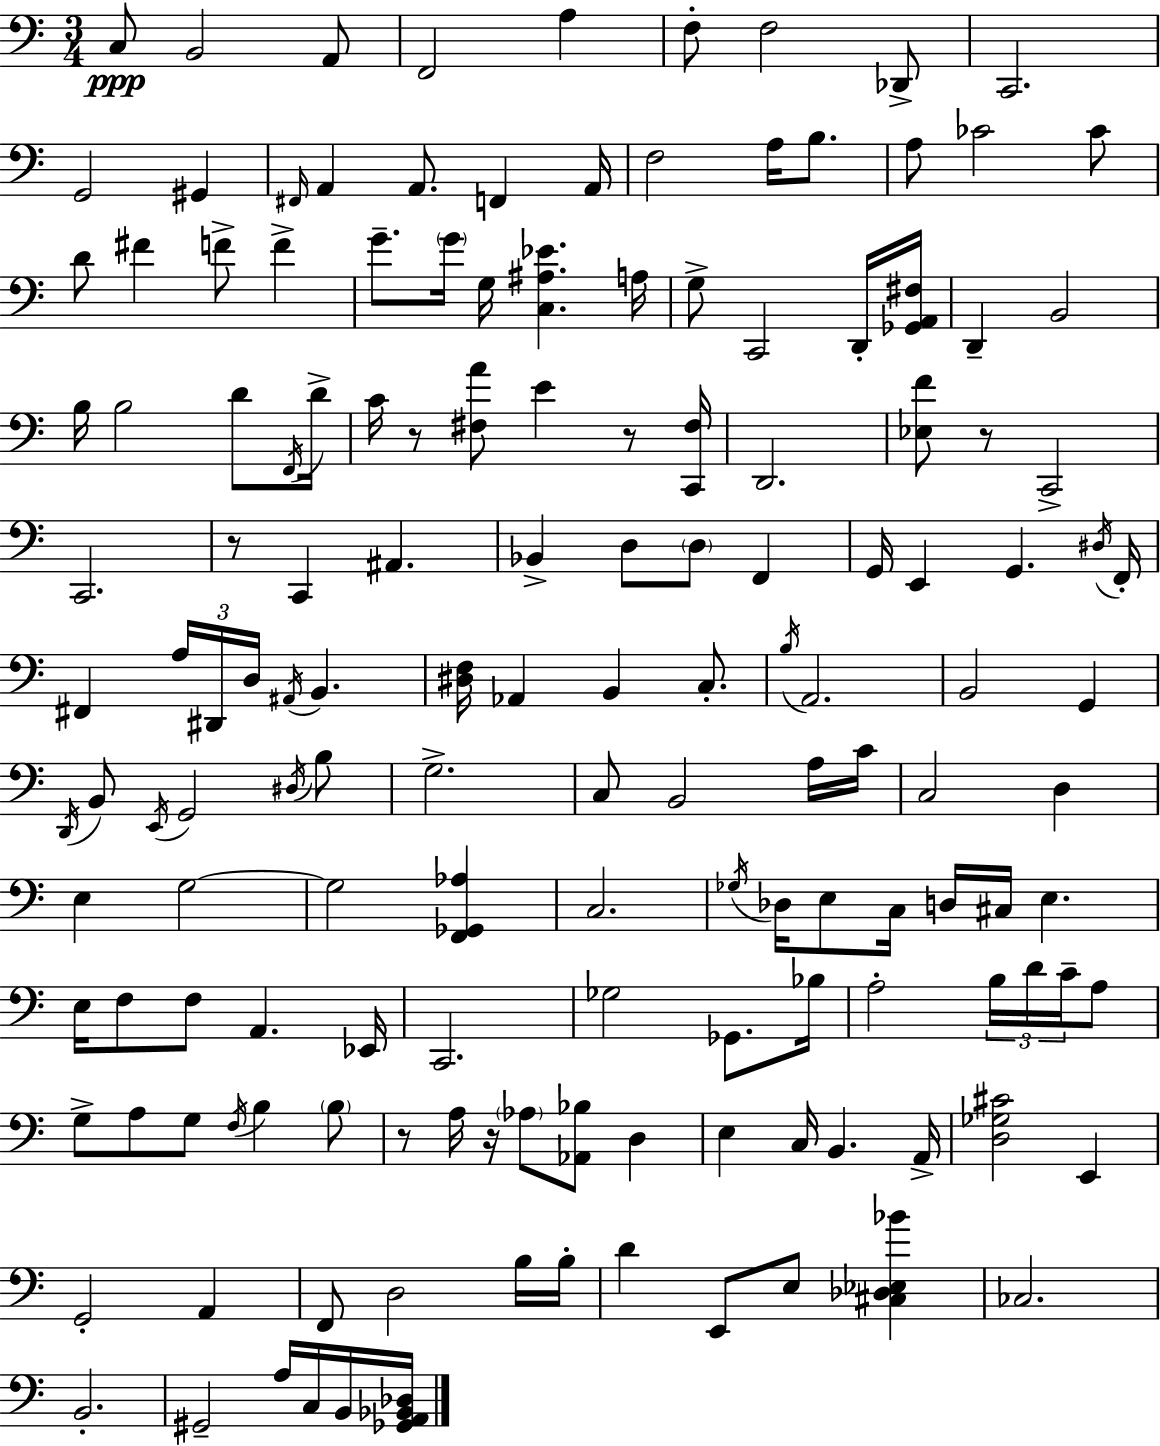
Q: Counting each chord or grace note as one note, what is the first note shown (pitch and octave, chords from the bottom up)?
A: C3